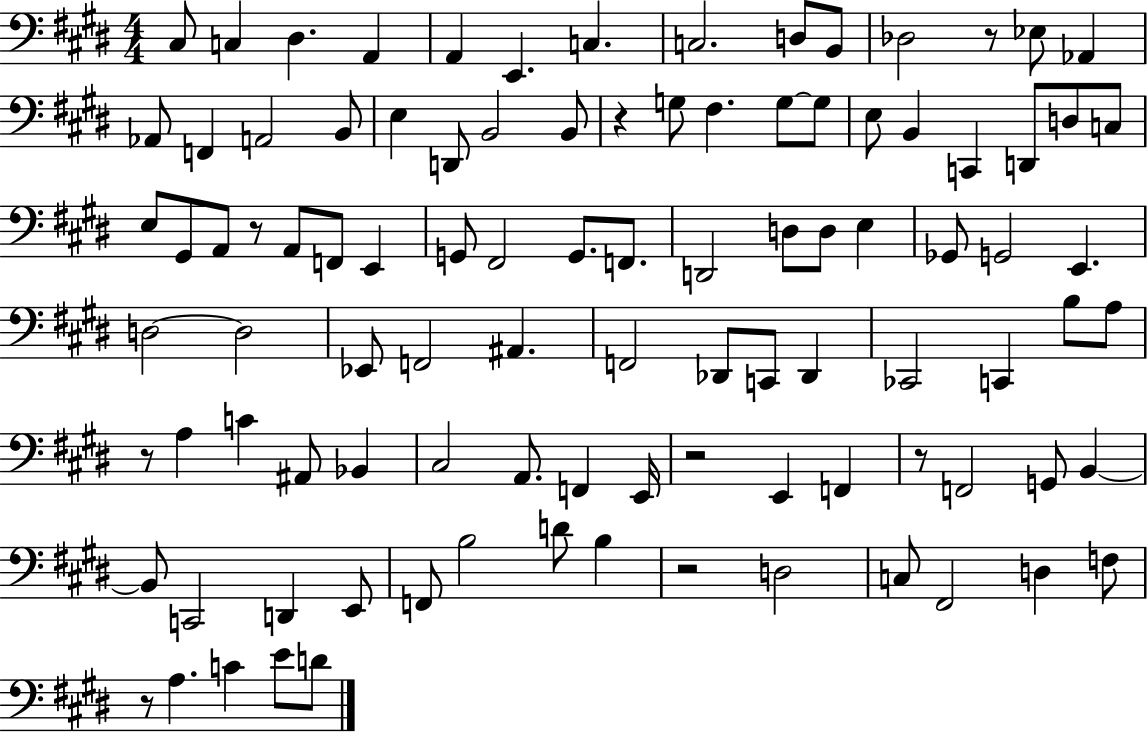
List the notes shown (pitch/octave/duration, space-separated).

C#3/e C3/q D#3/q. A2/q A2/q E2/q. C3/q. C3/h. D3/e B2/e Db3/h R/e Eb3/e Ab2/q Ab2/e F2/q A2/h B2/e E3/q D2/e B2/h B2/e R/q G3/e F#3/q. G3/e G3/e E3/e B2/q C2/q D2/e D3/e C3/e E3/e G#2/e A2/e R/e A2/e F2/e E2/q G2/e F#2/h G2/e. F2/e. D2/h D3/e D3/e E3/q Gb2/e G2/h E2/q. D3/h D3/h Eb2/e F2/h A#2/q. F2/h Db2/e C2/e Db2/q Cb2/h C2/q B3/e A3/e R/e A3/q C4/q A#2/e Bb2/q C#3/h A2/e. F2/q E2/s R/h E2/q F2/q R/e F2/h G2/e B2/q B2/e C2/h D2/q E2/e F2/e B3/h D4/e B3/q R/h D3/h C3/e F#2/h D3/q F3/e R/e A3/q. C4/q E4/e D4/e